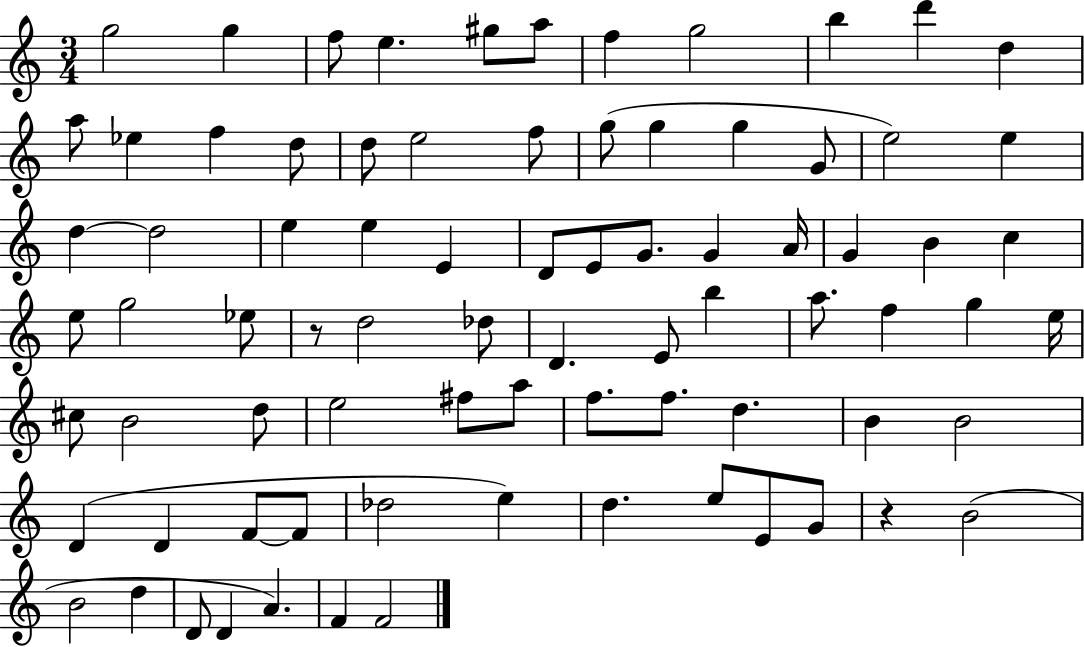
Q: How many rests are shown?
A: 2